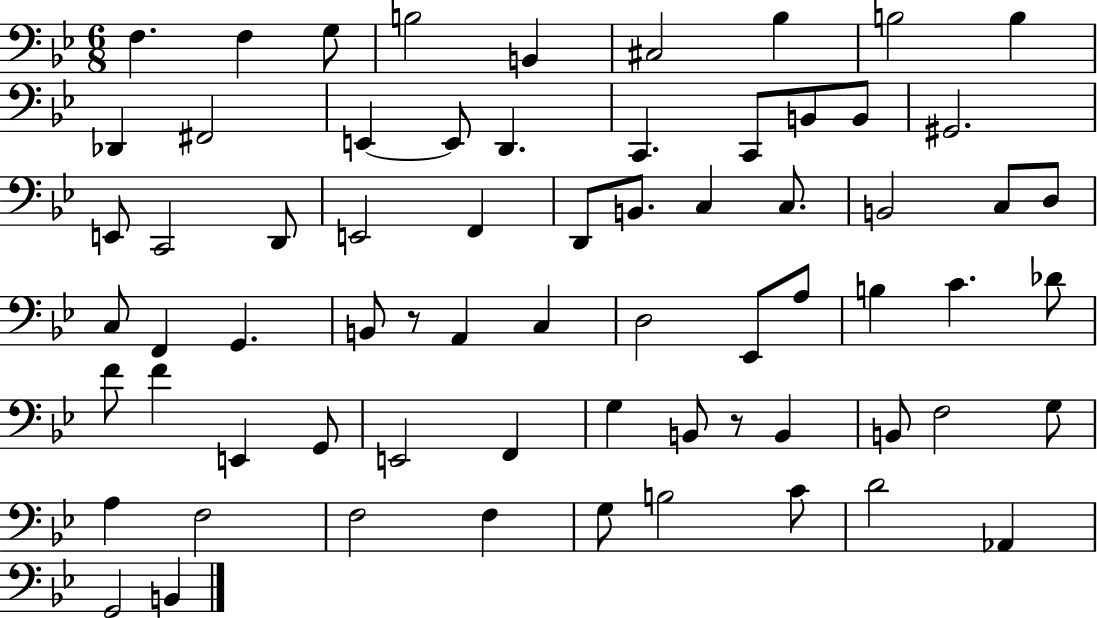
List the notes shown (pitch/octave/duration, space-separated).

F3/q. F3/q G3/e B3/h B2/q C#3/h Bb3/q B3/h B3/q Db2/q F#2/h E2/q E2/e D2/q. C2/q. C2/e B2/e B2/e G#2/h. E2/e C2/h D2/e E2/h F2/q D2/e B2/e. C3/q C3/e. B2/h C3/e D3/e C3/e F2/q G2/q. B2/e R/e A2/q C3/q D3/h Eb2/e A3/e B3/q C4/q. Db4/e F4/e F4/q E2/q G2/e E2/h F2/q G3/q B2/e R/e B2/q B2/e F3/h G3/e A3/q F3/h F3/h F3/q G3/e B3/h C4/e D4/h Ab2/q G2/h B2/q